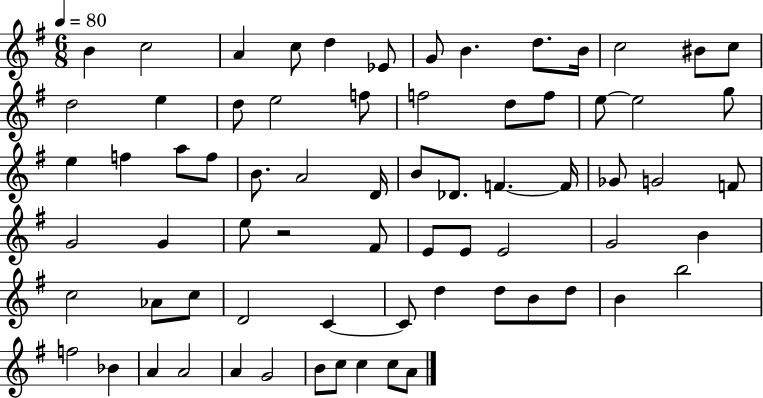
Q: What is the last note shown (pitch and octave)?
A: A4